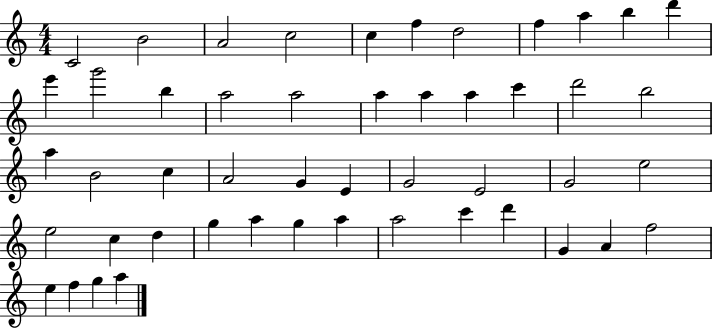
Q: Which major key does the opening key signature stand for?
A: C major